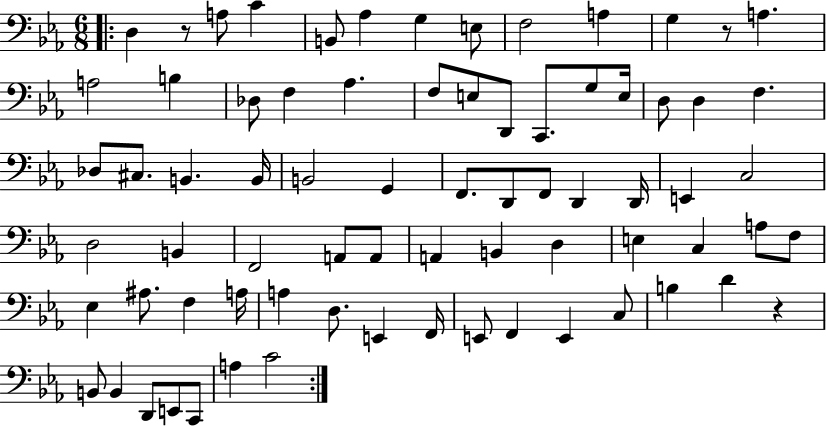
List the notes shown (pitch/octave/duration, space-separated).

D3/q R/e A3/e C4/q B2/e Ab3/q G3/q E3/e F3/h A3/q G3/q R/e A3/q. A3/h B3/q Db3/e F3/q Ab3/q. F3/e E3/e D2/e C2/e. G3/e E3/s D3/e D3/q F3/q. Db3/e C#3/e. B2/q. B2/s B2/h G2/q F2/e. D2/e F2/e D2/q D2/s E2/q C3/h D3/h B2/q F2/h A2/e A2/e A2/q B2/q D3/q E3/q C3/q A3/e F3/e Eb3/q A#3/e. F3/q A3/s A3/q D3/e. E2/q F2/s E2/e F2/q E2/q C3/e B3/q D4/q R/q B2/e B2/q D2/e E2/e C2/e A3/q C4/h